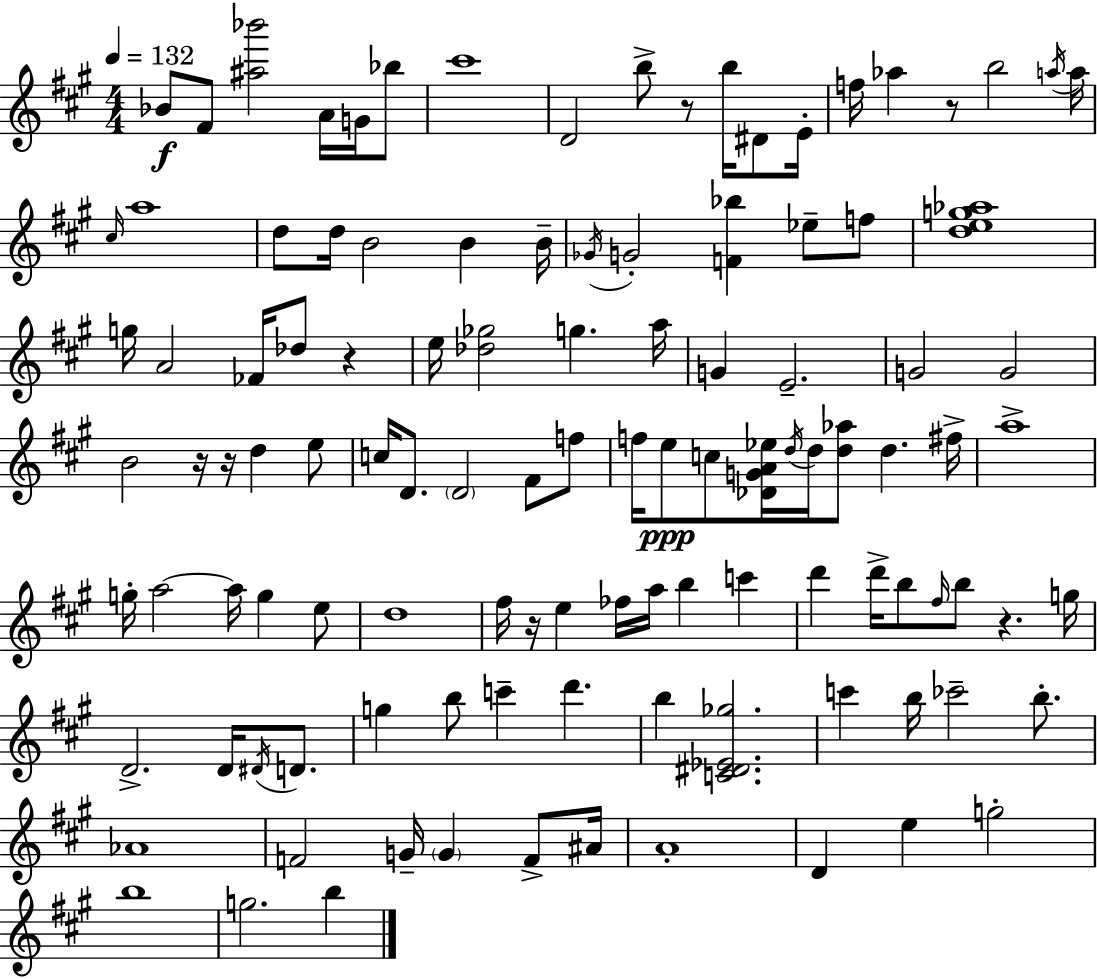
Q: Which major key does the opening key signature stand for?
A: A major